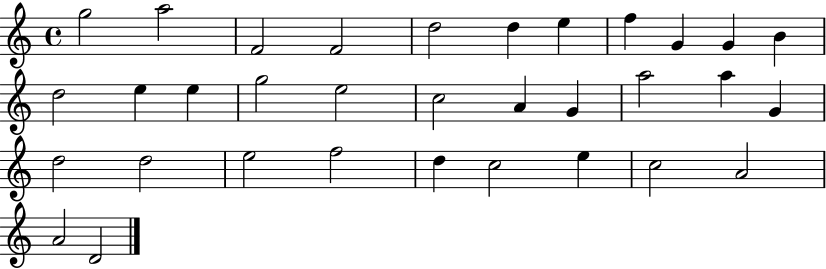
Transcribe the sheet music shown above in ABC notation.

X:1
T:
M:C
L:1/8
K:C
g4 a4 | F4 F4 | d4 d2 e2 | f2 G2 G2 B2 |
d4 e2 e2 | g4 e4 | c4 A2 G2 | a4 a2 G2 |
d4 d4 | e4 f4 | d2 c4 e2 | c4 A4 |
A4 D4 |]